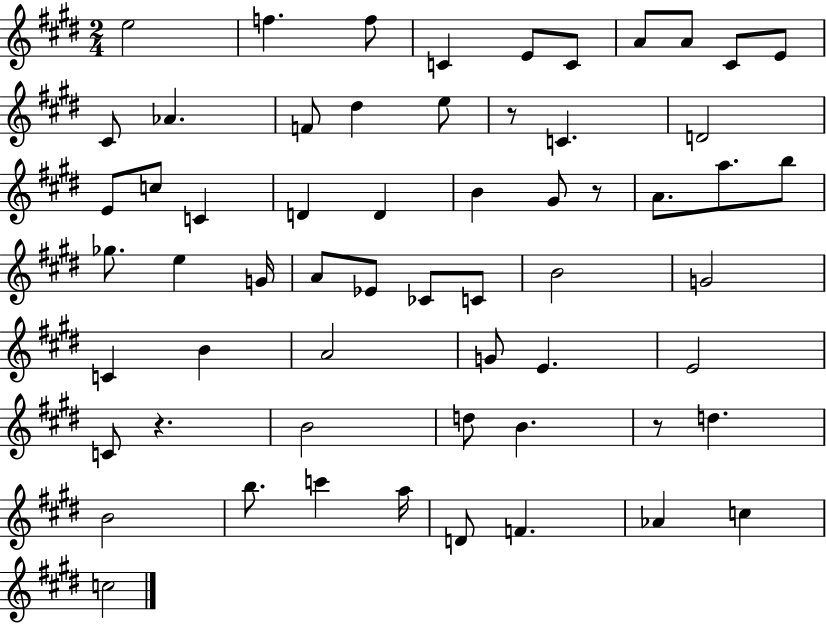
E5/h F5/q. F5/e C4/q E4/e C4/e A4/e A4/e C#4/e E4/e C#4/e Ab4/q. F4/e D#5/q E5/e R/e C4/q. D4/h E4/e C5/e C4/q D4/q D4/q B4/q G#4/e R/e A4/e. A5/e. B5/e Gb5/e. E5/q G4/s A4/e Eb4/e Cb4/e C4/e B4/h G4/h C4/q B4/q A4/h G4/e E4/q. E4/h C4/e R/q. B4/h D5/e B4/q. R/e D5/q. B4/h B5/e. C6/q A5/s D4/e F4/q. Ab4/q C5/q C5/h